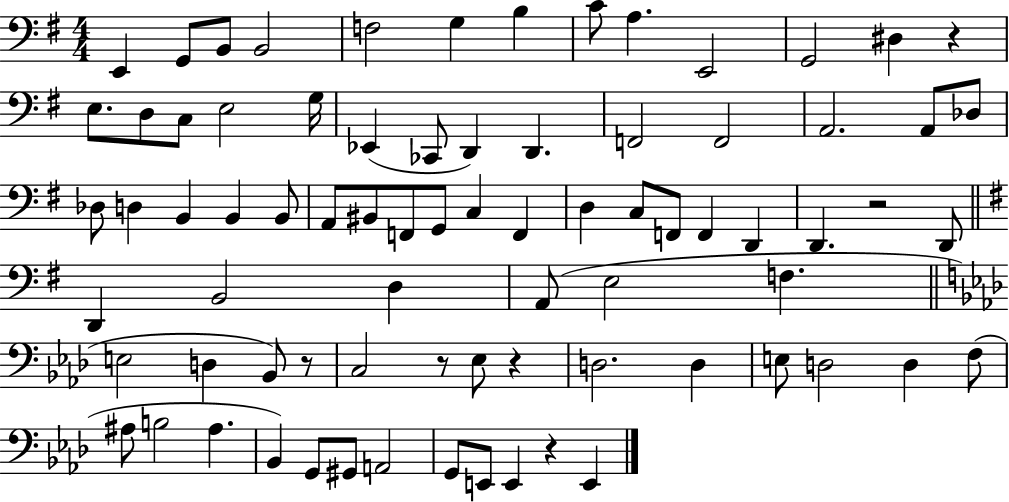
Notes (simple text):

E2/q G2/e B2/e B2/h F3/h G3/q B3/q C4/e A3/q. E2/h G2/h D#3/q R/q E3/e. D3/e C3/e E3/h G3/s Eb2/q Cb2/e D2/q D2/q. F2/h F2/h A2/h. A2/e Db3/e Db3/e D3/q B2/q B2/q B2/e A2/e B#2/e F2/e G2/e C3/q F2/q D3/q C3/e F2/e F2/q D2/q D2/q. R/h D2/e D2/q B2/h D3/q A2/e E3/h F3/q. E3/h D3/q Bb2/e R/e C3/h R/e Eb3/e R/q D3/h. D3/q E3/e D3/h D3/q F3/e A#3/e B3/h A#3/q. Bb2/q G2/e G#2/e A2/h G2/e E2/e E2/q R/q E2/q